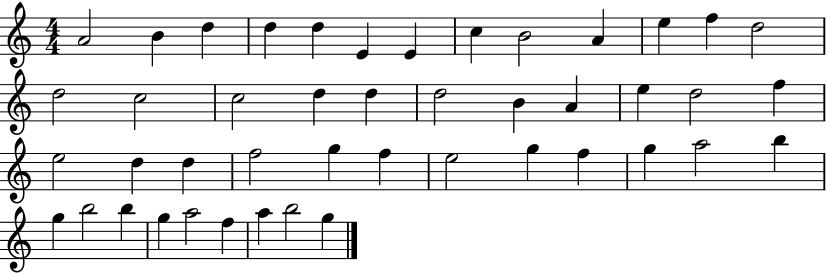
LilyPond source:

{
  \clef treble
  \numericTimeSignature
  \time 4/4
  \key c \major
  a'2 b'4 d''4 | d''4 d''4 e'4 e'4 | c''4 b'2 a'4 | e''4 f''4 d''2 | \break d''2 c''2 | c''2 d''4 d''4 | d''2 b'4 a'4 | e''4 d''2 f''4 | \break e''2 d''4 d''4 | f''2 g''4 f''4 | e''2 g''4 f''4 | g''4 a''2 b''4 | \break g''4 b''2 b''4 | g''4 a''2 f''4 | a''4 b''2 g''4 | \bar "|."
}